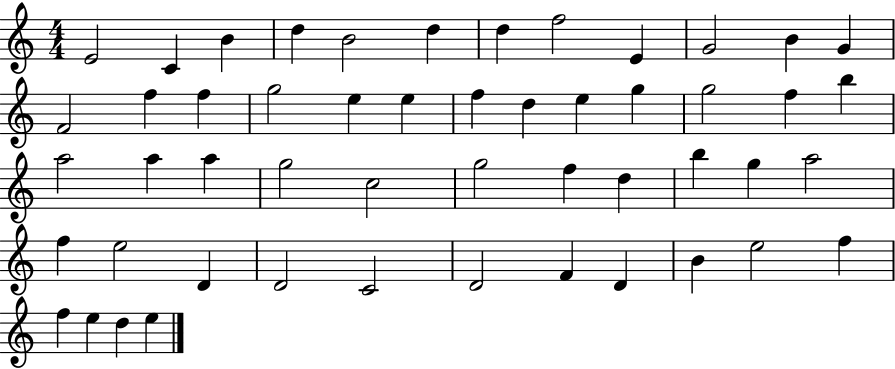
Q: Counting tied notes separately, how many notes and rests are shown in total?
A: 51